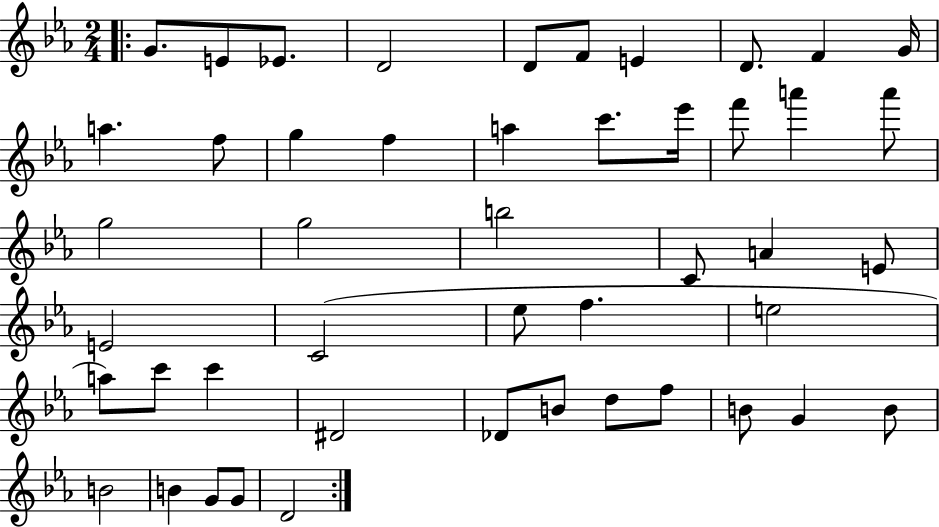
G4/e. E4/e Eb4/e. D4/h D4/e F4/e E4/q D4/e. F4/q G4/s A5/q. F5/e G5/q F5/q A5/q C6/e. Eb6/s F6/e A6/q A6/e G5/h G5/h B5/h C4/e A4/q E4/e E4/h C4/h Eb5/e F5/q. E5/h A5/e C6/e C6/q D#4/h Db4/e B4/e D5/e F5/e B4/e G4/q B4/e B4/h B4/q G4/e G4/e D4/h